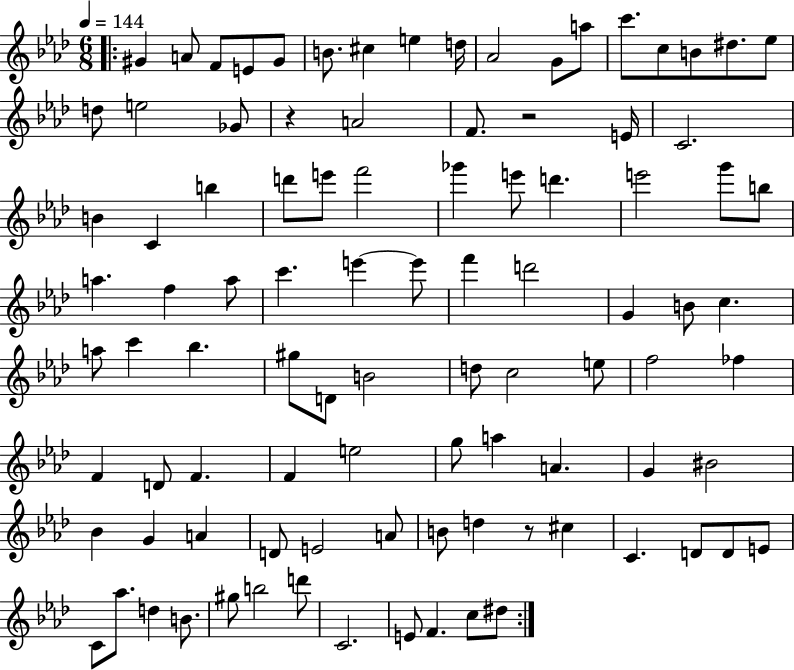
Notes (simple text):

G#4/q A4/e F4/e E4/e G#4/e B4/e. C#5/q E5/q D5/s Ab4/h G4/e A5/e C6/e. C5/e B4/e D#5/e. Eb5/e D5/e E5/h Gb4/e R/q A4/h F4/e. R/h E4/s C4/h. B4/q C4/q B5/q D6/e E6/e F6/h Gb6/q E6/e D6/q. E6/h G6/e B5/e A5/q. F5/q A5/e C6/q. E6/q E6/e F6/q D6/h G4/q B4/e C5/q. A5/e C6/q Bb5/q. G#5/e D4/e B4/h D5/e C5/h E5/e F5/h Fb5/q F4/q D4/e F4/q. F4/q E5/h G5/e A5/q A4/q. G4/q B#4/h Bb4/q G4/q A4/q D4/e E4/h A4/e B4/e D5/q R/e C#5/q C4/q. D4/e D4/e E4/e C4/e Ab5/e. D5/q B4/e. G#5/e B5/h D6/e C4/h. E4/e F4/q. C5/e D#5/e